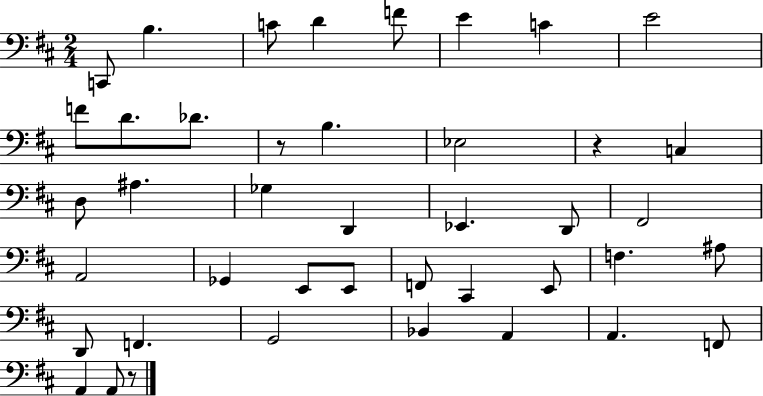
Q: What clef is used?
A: bass